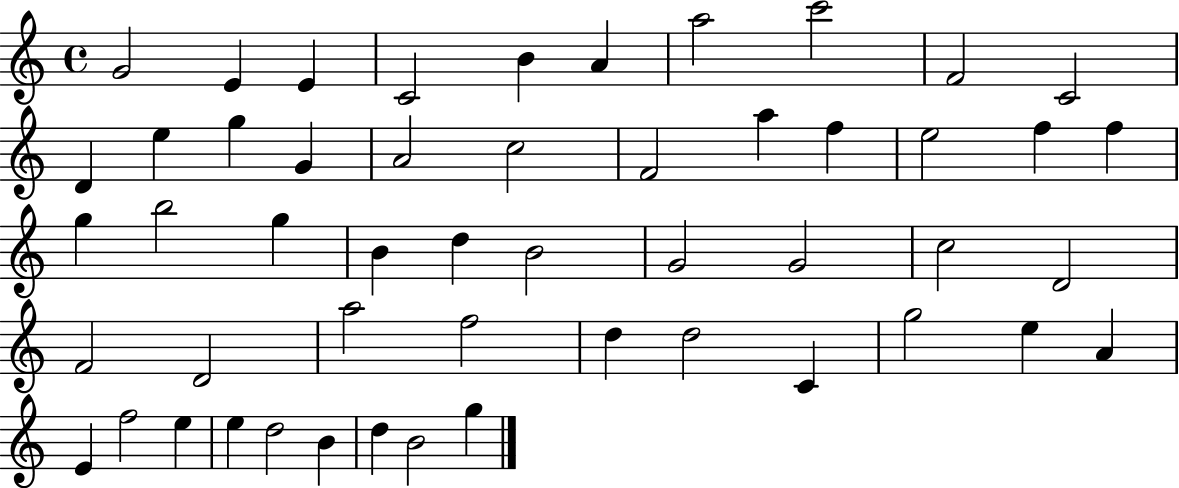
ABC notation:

X:1
T:
M:C
L:1/8
K:C
G4 E2 E2 | C4 B2 A2 | a4 c'4 | F4 C4 |
D2 e2 g2 G2 | A4 c4 | F4 a2 f2 | e4 f2 f2 |
g2 b4 g2 | B2 d2 B4 | G4 G4 | c4 D4 |
F4 D4 | a4 f4 | d2 d4 C2 | g4 e2 A2 |
E2 f4 e2 | e2 d4 B2 | d2 B4 g2 |]